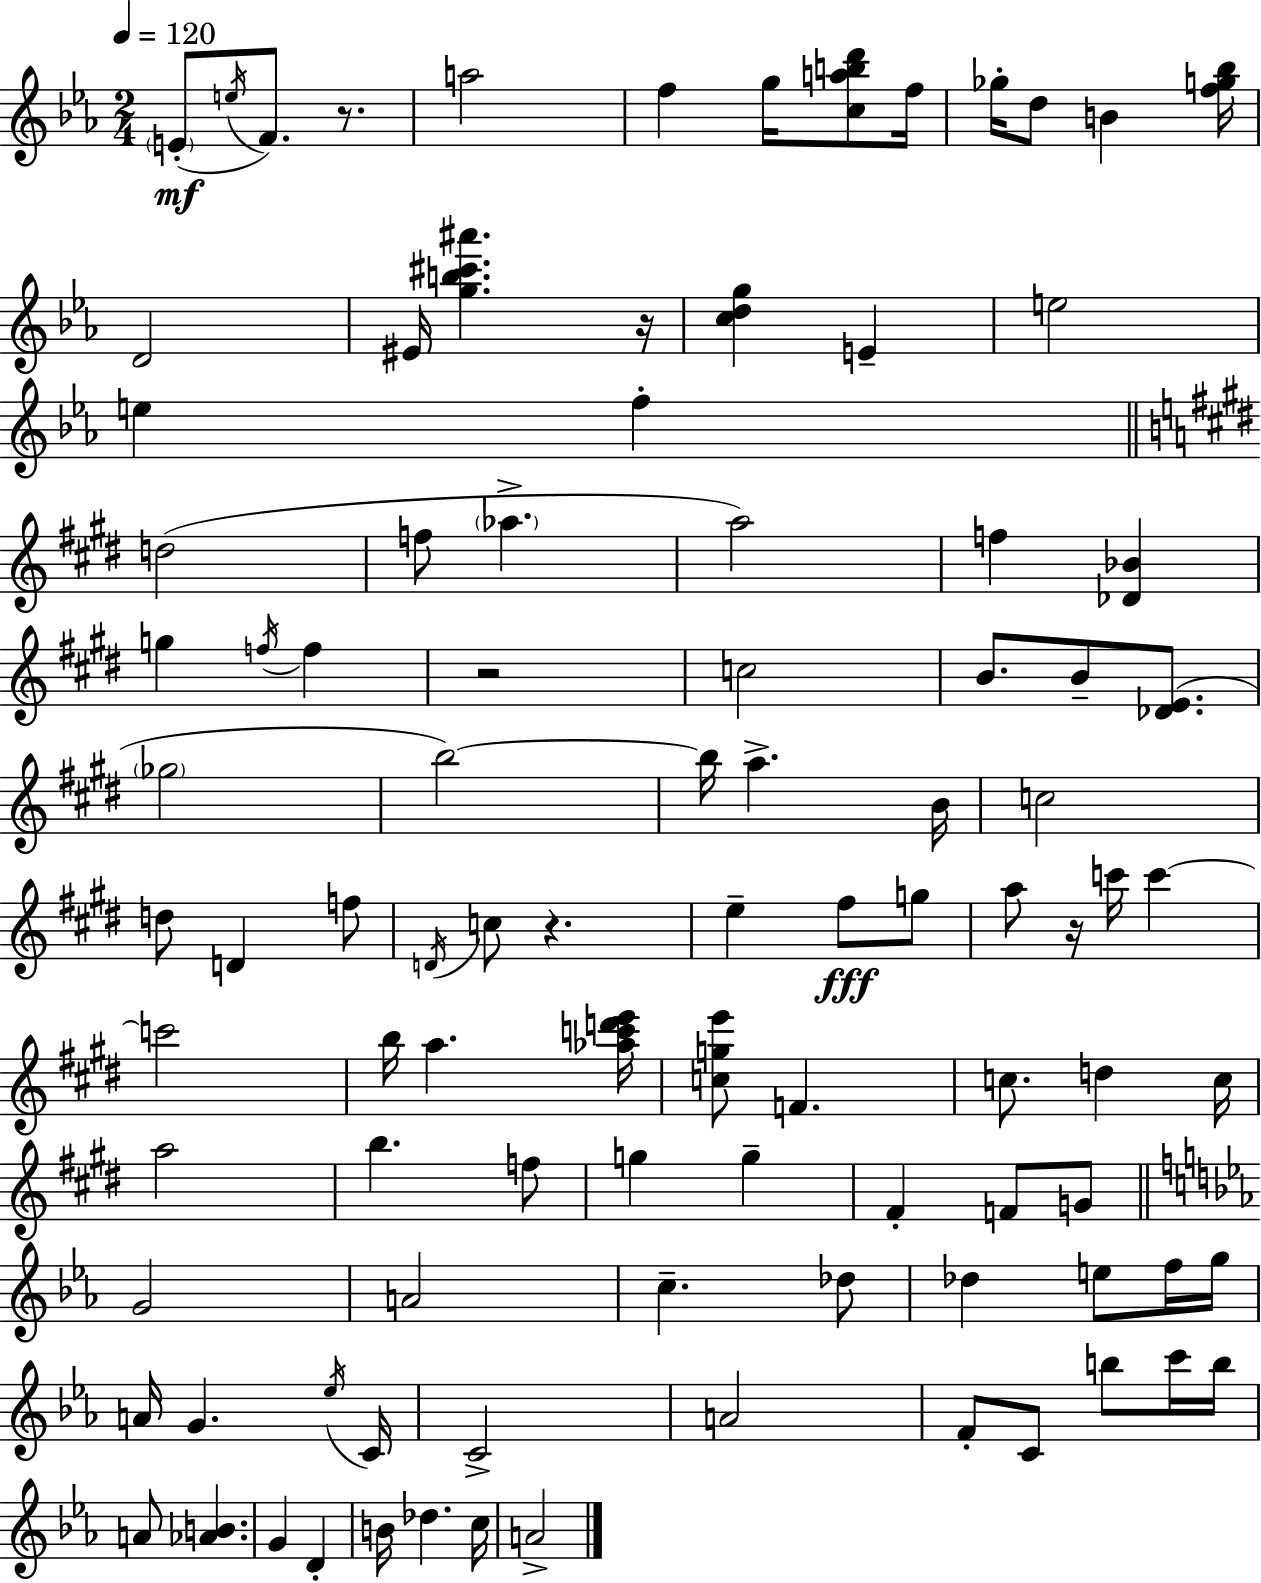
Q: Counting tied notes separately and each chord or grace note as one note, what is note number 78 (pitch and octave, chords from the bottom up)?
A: Eb5